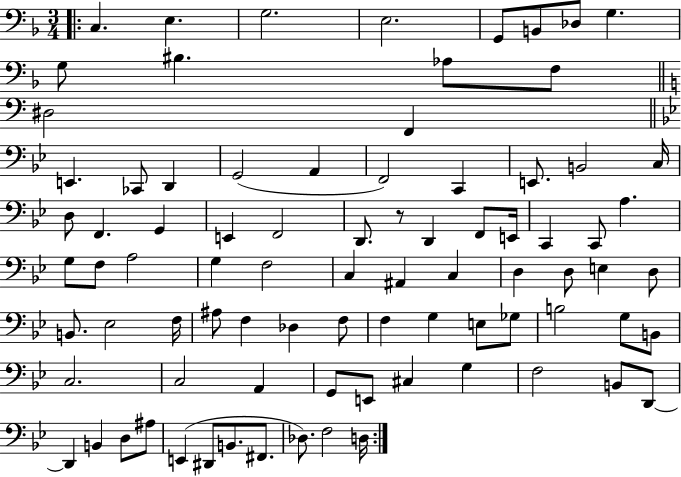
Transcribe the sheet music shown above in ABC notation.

X:1
T:
M:3/4
L:1/8
K:F clef=bass
|: C,3 E,3 | G,6 | E,6 | G,, =B,, _D, G,3 |
G, ^B,3 _A, F, ||
K:C clef=bass
^D,4 F,,2 ||
K:Bb clef=bass
=E,,3 _C,, D,,2 | (G,,4 A,,2 | F,,4) C,,2 | =E,,3/2 =B,,4 C,/2 |
D, F,,3 G,,2 | =E,,2 F,,4 | D,,3/2 z D,,2 F,, =E,,/2 | C,,2 C,, A,3 |
G, F, A,4 | G,2 F,4 | C,2 ^A,,2 C,2 | D,2 D, =E,2 D, |
=B,,3/2 E,4 F,/2 | ^A, F,2 _D,2 F, | F,2 G,2 =E, _G, | =B,4 G, =B,, |
C,6 | C,4 A,,2 | G,, =E,, ^C,2 G,2 | F,4 =B,, D,,- |
D,,2 =B,,2 D, ^A, | (=E,,2 ^D,, =B,,3/2 ^F,,3/2 | _D,3/2) F,4 =D,/2 :|